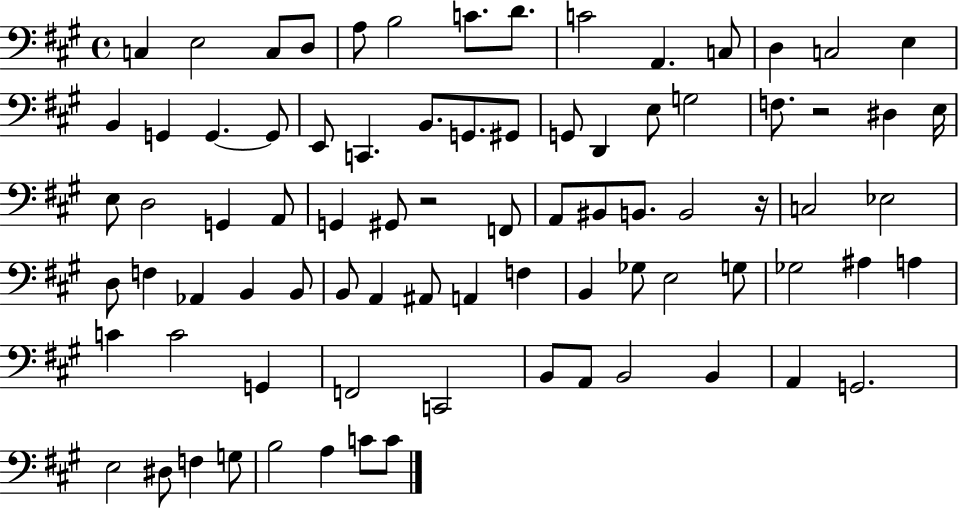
{
  \clef bass
  \time 4/4
  \defaultTimeSignature
  \key a \major
  c4 e2 c8 d8 | a8 b2 c'8. d'8. | c'2 a,4. c8 | d4 c2 e4 | \break b,4 g,4 g,4.~ g,8 | e,8 c,4. b,8. g,8. gis,8 | g,8 d,4 e8 g2 | f8. r2 dis4 e16 | \break e8 d2 g,4 a,8 | g,4 gis,8 r2 f,8 | a,8 bis,8 b,8. b,2 r16 | c2 ees2 | \break d8 f4 aes,4 b,4 b,8 | b,8 a,4 ais,8 a,4 f4 | b,4 ges8 e2 g8 | ges2 ais4 a4 | \break c'4 c'2 g,4 | f,2 c,2 | b,8 a,8 b,2 b,4 | a,4 g,2. | \break e2 dis8 f4 g8 | b2 a4 c'8 c'8 | \bar "|."
}